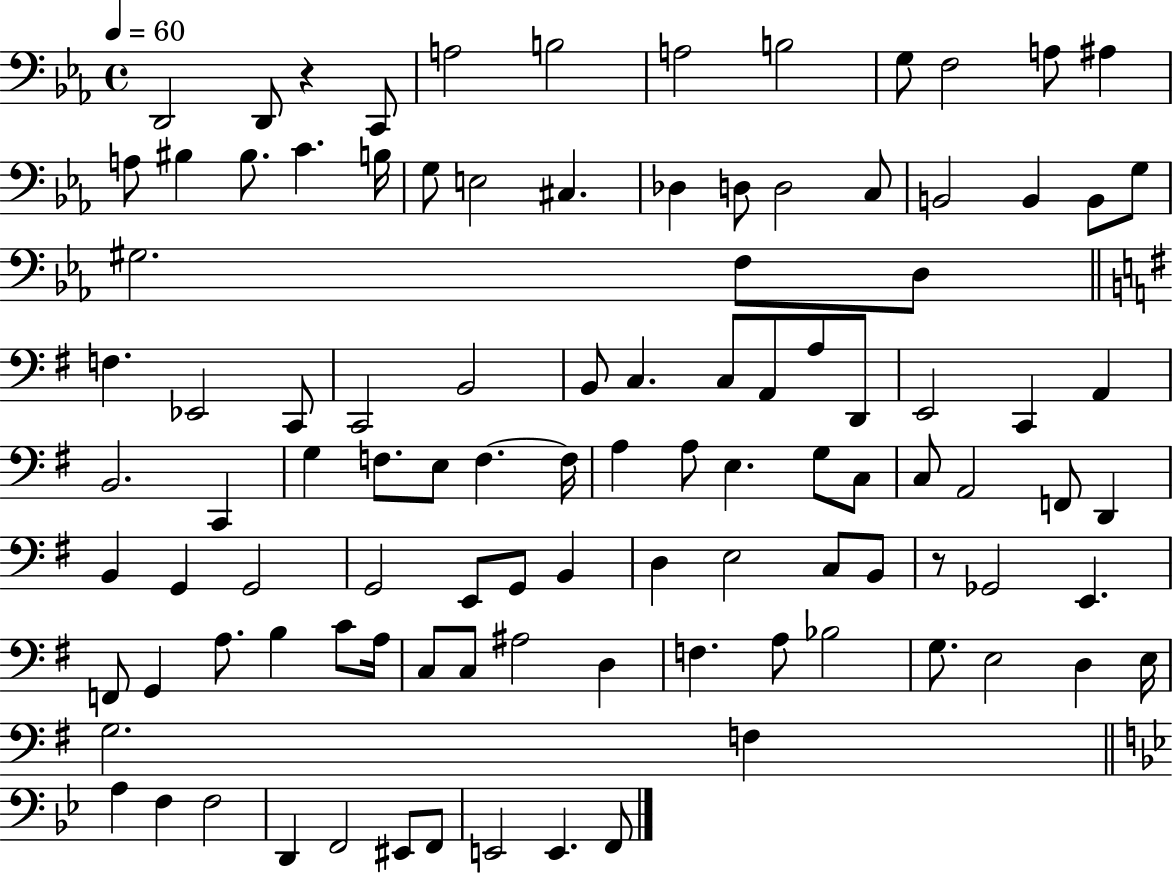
D2/h D2/e R/q C2/e A3/h B3/h A3/h B3/h G3/e F3/h A3/e A#3/q A3/e B#3/q B#3/e. C4/q. B3/s G3/e E3/h C#3/q. Db3/q D3/e D3/h C3/e B2/h B2/q B2/e G3/e G#3/h. F3/e D3/e F3/q. Eb2/h C2/e C2/h B2/h B2/e C3/q. C3/e A2/e A3/e D2/e E2/h C2/q A2/q B2/h. C2/q G3/q F3/e. E3/e F3/q. F3/s A3/q A3/e E3/q. G3/e C3/e C3/e A2/h F2/e D2/q B2/q G2/q G2/h G2/h E2/e G2/e B2/q D3/q E3/h C3/e B2/e R/e Gb2/h E2/q. F2/e G2/q A3/e. B3/q C4/e A3/s C3/e C3/e A#3/h D3/q F3/q. A3/e Bb3/h G3/e. E3/h D3/q E3/s G3/h. F3/q A3/q F3/q F3/h D2/q F2/h E#2/e F2/e E2/h E2/q. F2/e